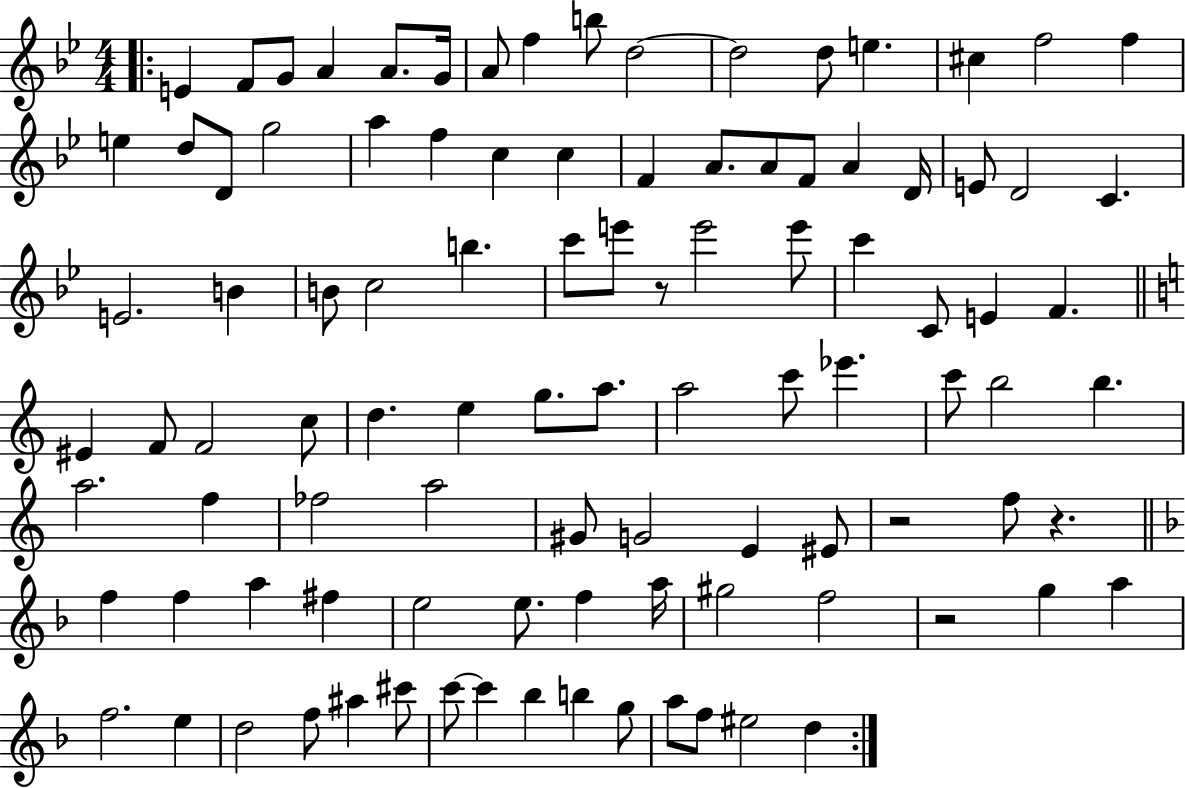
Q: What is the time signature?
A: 4/4